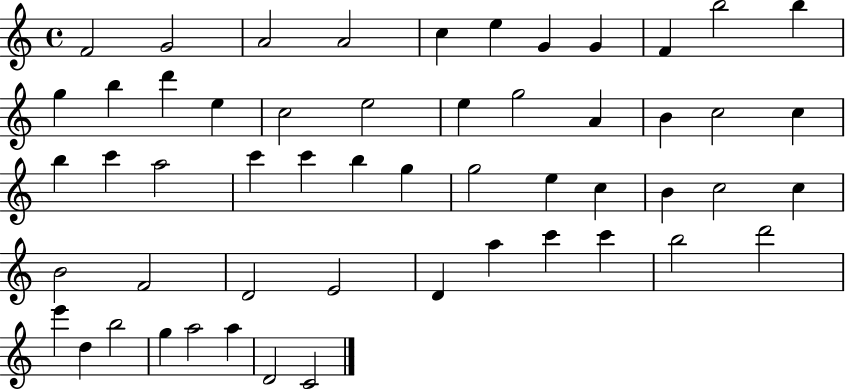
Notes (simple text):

F4/h G4/h A4/h A4/h C5/q E5/q G4/q G4/q F4/q B5/h B5/q G5/q B5/q D6/q E5/q C5/h E5/h E5/q G5/h A4/q B4/q C5/h C5/q B5/q C6/q A5/h C6/q C6/q B5/q G5/q G5/h E5/q C5/q B4/q C5/h C5/q B4/h F4/h D4/h E4/h D4/q A5/q C6/q C6/q B5/h D6/h E6/q D5/q B5/h G5/q A5/h A5/q D4/h C4/h